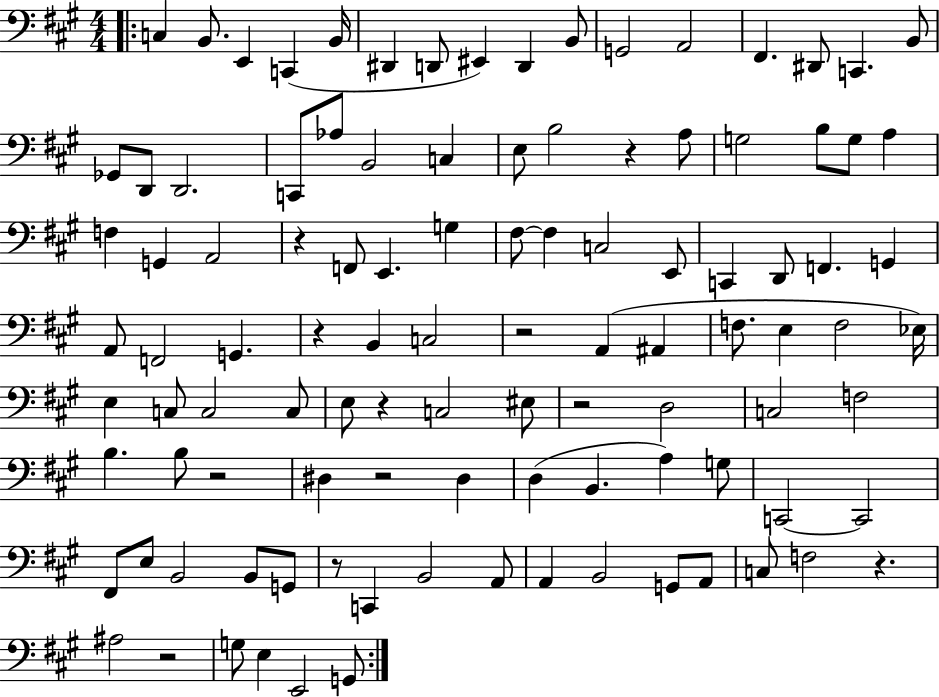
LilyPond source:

{
  \clef bass
  \numericTimeSignature
  \time 4/4
  \key a \major
  \repeat volta 2 { \bar ".|:" c4 b,8. e,4 c,4( b,16 | dis,4 d,8 eis,4) d,4 b,8 | g,2 a,2 | fis,4. dis,8 c,4. b,8 | \break ges,8 d,8 d,2. | c,8 aes8 b,2 c4 | e8 b2 r4 a8 | g2 b8 g8 a4 | \break f4 g,4 a,2 | r4 f,8 e,4. g4 | fis8~ fis4 c2 e,8 | c,4 d,8 f,4. g,4 | \break a,8 f,2 g,4. | r4 b,4 c2 | r2 a,4( ais,4 | f8. e4 f2 ees16) | \break e4 c8 c2 c8 | e8 r4 c2 eis8 | r2 d2 | c2 f2 | \break b4. b8 r2 | dis4 r2 dis4 | d4( b,4. a4) g8 | c,2~ c,2 | \break fis,8 e8 b,2 b,8 g,8 | r8 c,4 b,2 a,8 | a,4 b,2 g,8 a,8 | c8 f2 r4. | \break ais2 r2 | g8 e4 e,2 g,8 | }
}